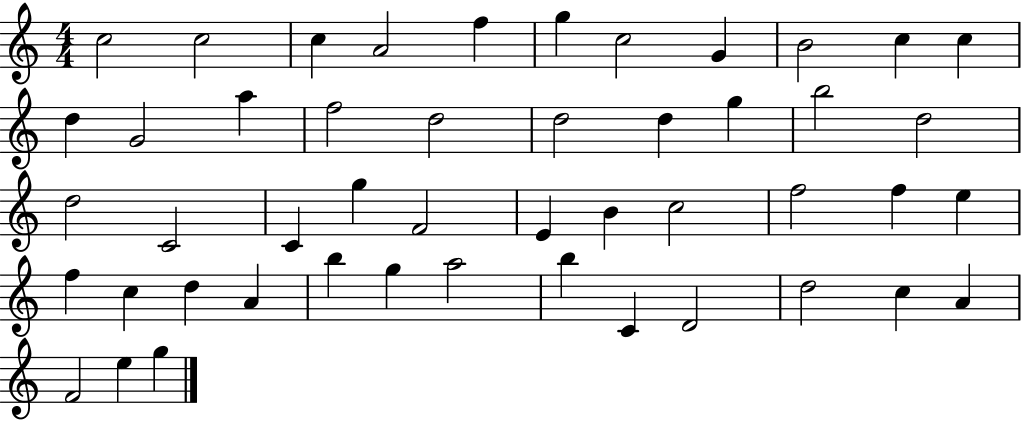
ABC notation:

X:1
T:
M:4/4
L:1/8
K:C
c4 c4 | c2 A4 f2 | g2 c4 G2 | B4 c2 c2 |
d2 G4 a2 | f4 d4 | d4 d2 g2 | b4 d4 |
d4 C4 | C2 g2 F4 | E2 B2 c4 | f4 f2 e2 |
f2 c2 d2 A2 | b2 g2 a4 | b2 C2 D4 | d4 c2 A2 |
F4 e2 g2 |]